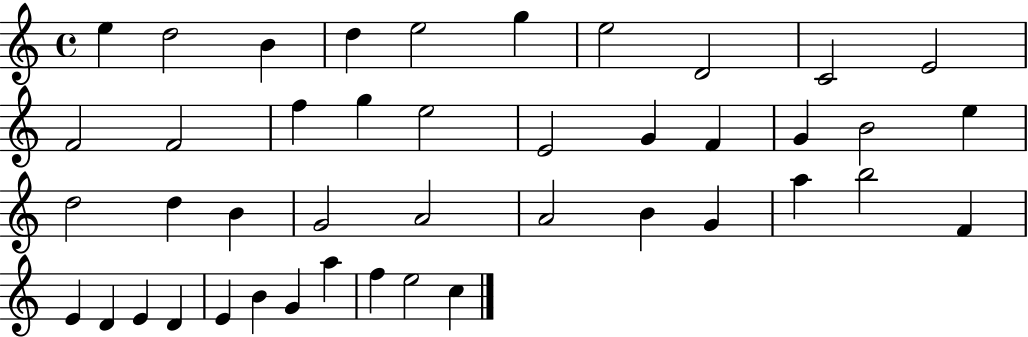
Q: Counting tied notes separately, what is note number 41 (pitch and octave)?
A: F5